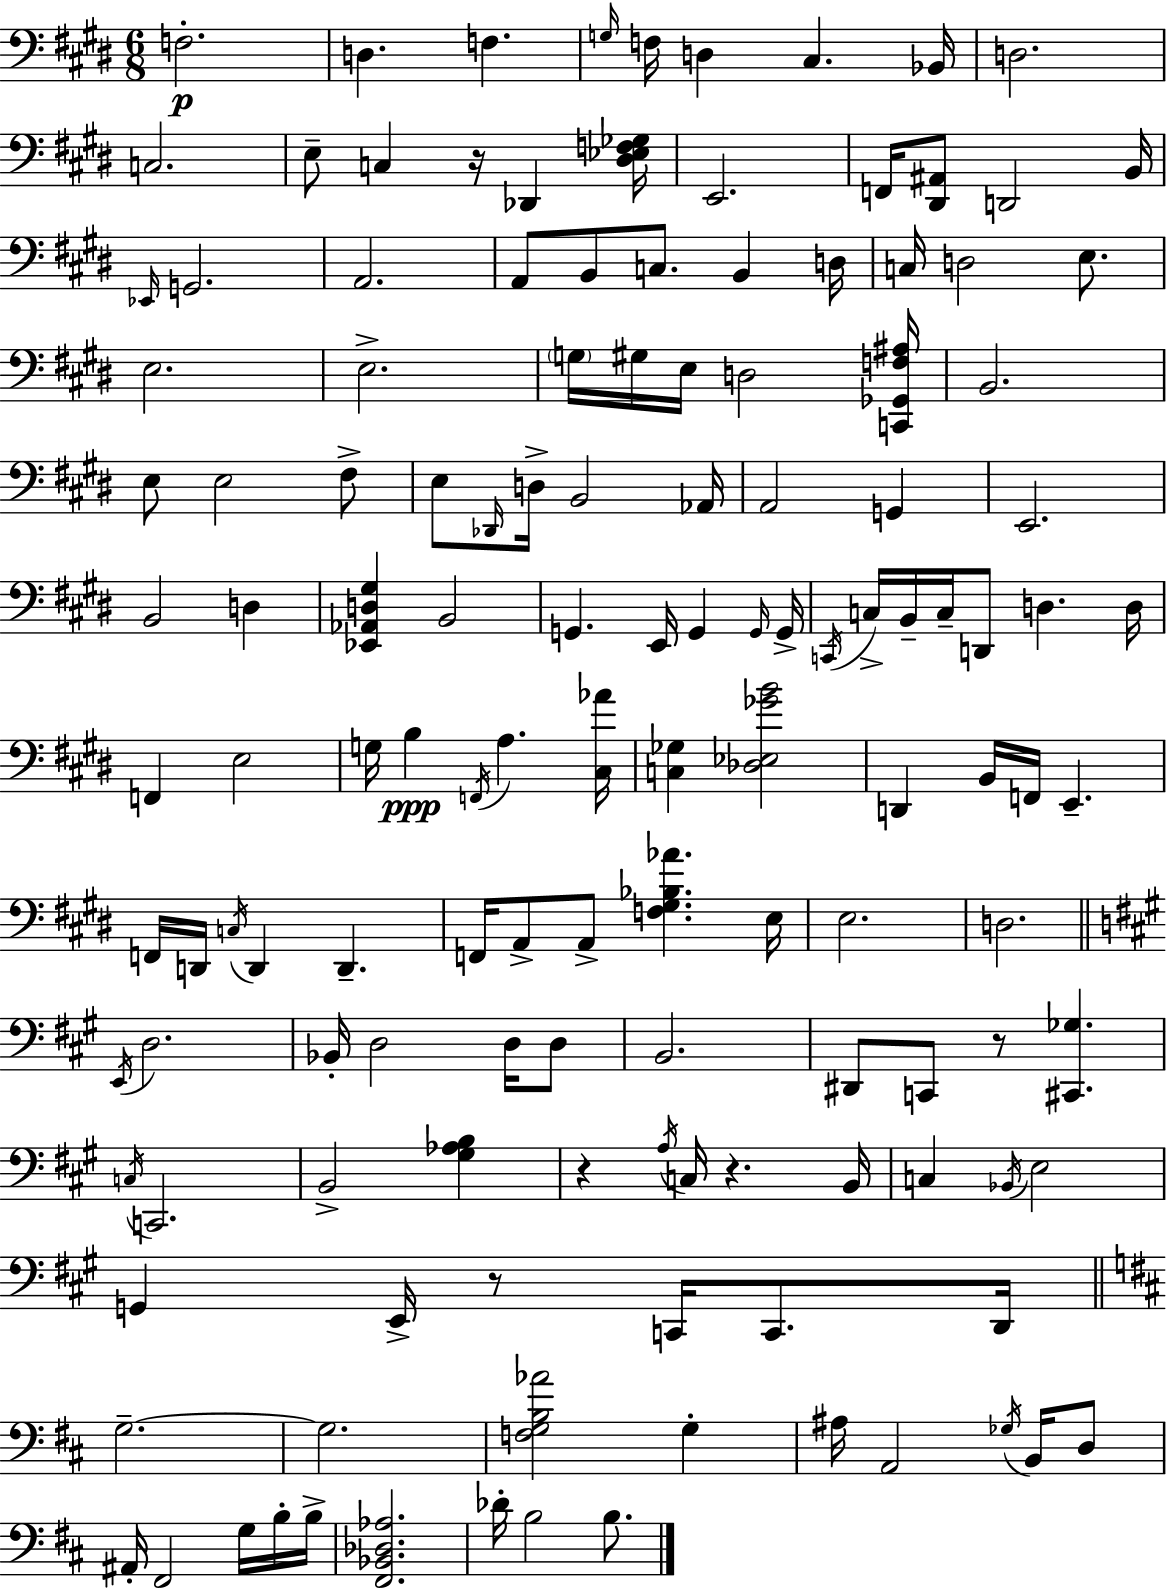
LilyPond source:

{
  \clef bass
  \numericTimeSignature
  \time 6/8
  \key e \major
  f2.-.\p | d4. f4. | \grace { g16 } f16 d4 cis4. bes,16 | d2. | \break c2. | e8-- c4 r16 des,4 <dis ees f ges>16 | e,2. | f,16 <dis, ais,>8 d,2 b,16 | \break \grace { ees,16 } g,2. | a,2. | a,8 b,8 c8. b,4 d16 | c16 d2 e8. | \break e2. | e2.-> | \parenthesize g16 gis16 e16 d2 <c, ges, f ais>16 | b,2. | \break e8 e2 fis8-> | e8 \grace { des,16 } d16-> b,2 aes,16 | a,2 g,4 | e,2. | \break b,2 d4 | <ees, aes, d gis>4 b,2 | g,4. e,16 g,4 \grace { g,16 } g,16-> | \acciaccatura { c,16 } c16-> b,16-- c16-- d,8 d4. d16 | \break f,4 e2 | g16 b4\ppp \acciaccatura { f,16 } a4. <cis aes'>16 | <c ges>4 <des ees ges' b'>2 | d,4 b,16 f,16 e,4.-- | \break f,16 d,16 \acciaccatura { c16 } d,4 d,4.-- | f,16 a,8-> a,8-> <f gis bes aes'>4. e16 | e2. | d2. | \break \bar "||" \break \key a \major \acciaccatura { e,16 } d2. | bes,16-. d2 d16 d8 | b,2. | dis,8 c,8 r8 <cis, ges>4. | \break \acciaccatura { c16 } c,2. | b,2-> <gis aes b>4 | r4 \acciaccatura { a16 } c16 r4. b,16 | c4 \acciaccatura { bes,16 } e2 | \break g,4 e,16-> r8 c,16 c,8. d,16 | \bar "||" \break \key d \major g2.--~ | g2. | <f g b aes'>2 g4-. | ais16 a,2 \acciaccatura { ges16 } b,16 d8 | \break ais,16-. fis,2 g16 b16-. b16-> | <fis, bes, des aes>2. | des'16-. b2 b8. | \bar "|."
}